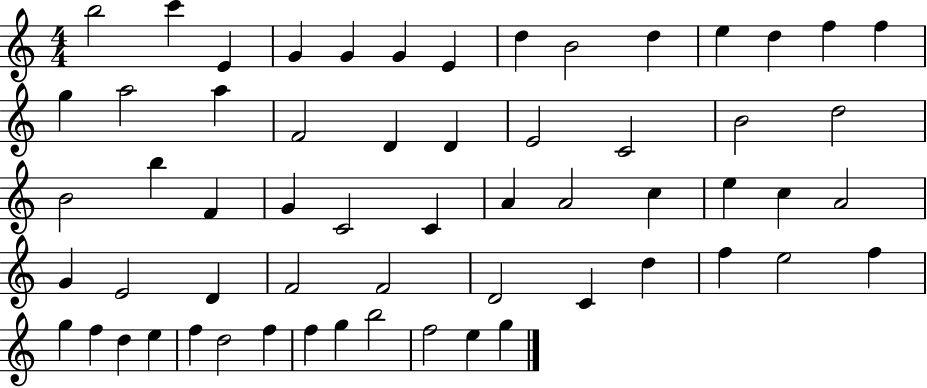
{
  \clef treble
  \numericTimeSignature
  \time 4/4
  \key c \major
  b''2 c'''4 e'4 | g'4 g'4 g'4 e'4 | d''4 b'2 d''4 | e''4 d''4 f''4 f''4 | \break g''4 a''2 a''4 | f'2 d'4 d'4 | e'2 c'2 | b'2 d''2 | \break b'2 b''4 f'4 | g'4 c'2 c'4 | a'4 a'2 c''4 | e''4 c''4 a'2 | \break g'4 e'2 d'4 | f'2 f'2 | d'2 c'4 d''4 | f''4 e''2 f''4 | \break g''4 f''4 d''4 e''4 | f''4 d''2 f''4 | f''4 g''4 b''2 | f''2 e''4 g''4 | \break \bar "|."
}